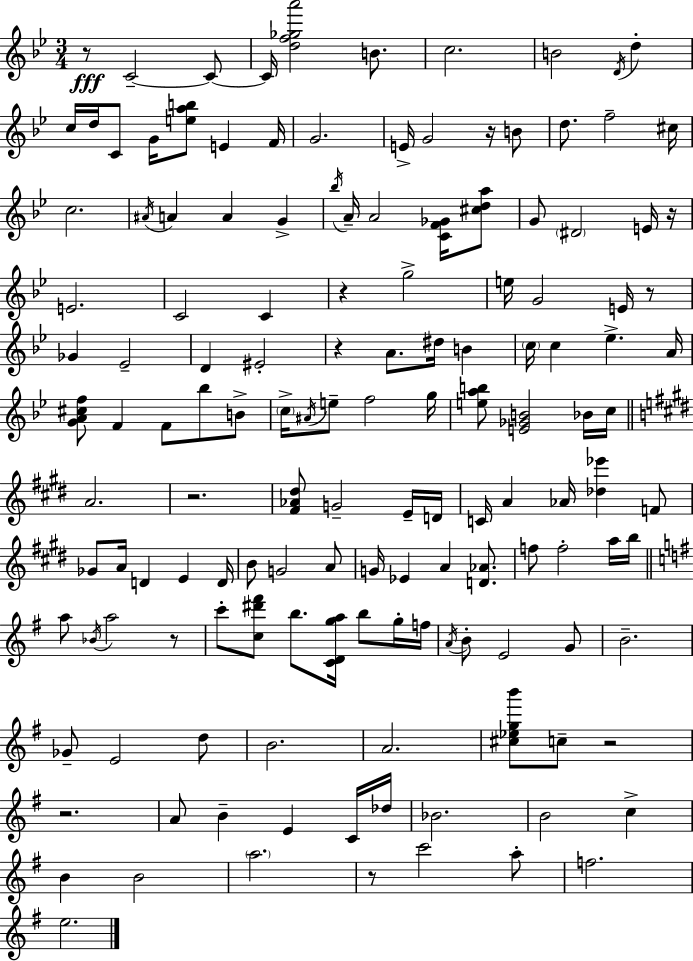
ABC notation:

X:1
T:
M:3/4
L:1/8
K:Bb
!fff!z !tenuto!C4- C- | C/2 [df_ga']4 =B3/2 | c6 | =B4 {/D/2} .d2 |
c/2 d/2 C G/2 [=ea=b] =E2 F/2 | G6 | !accent!=E/2 G4 z/2 =B | d3/2 !tenuto!f4 ^c/2 |
c6 | {/^A/2} =A2 =A2 !accent!G2 | {/b/2} !tenuto!A/2 A4 [CF_G]/2 [^cda] | G ^D4 =E/2 z/2 |
=E6 | C4 C2 | z2 !accent!g4 | =e/2 G4 =E/2 z |
_G2 !tenuto!E4 | D2 .^E4 | z2 A3/2 ^d/2 =B2 | c/2 c2 !accent!e3 A/2 |
[GA^cf] F2 F b !accent!=B | !accent!c/2 {/^A/2} !tenuto!=e f4 g/2 | [=ea=b] [=E_G=B]4 _B/2 c/2 ||
K:E
A6 | z6 | [F_Ad] !tenuto!=G4 !tenuto!E/2 =D/2 | =C/2 A2 _A/2 [_d_e']2 =F |
_G A/2 =D2 E2 =D/2 | B =G4 A | =G/2 _E2 A2 [=D_A]3/2 | =f .=f4 a/2 b/2 ||
K:G
a {/_B/2} a4 z | .c' [c^d'f'] b3/2 [C=Dga]/2 b .g/2 =f/2 | {/A/2} .B E4 G | !tenuto!B6 |
!tenuto!_G E4 d | B6 | A6 | [^c_egb'] !tenuto!=c z4 |
z6 | A !tenuto!B2 E2 C/2 _d/2 | _B6 | B4 !accent!c2 |
B2 B4 | a6 | z c'4 .a | =f6 |
e6 |]